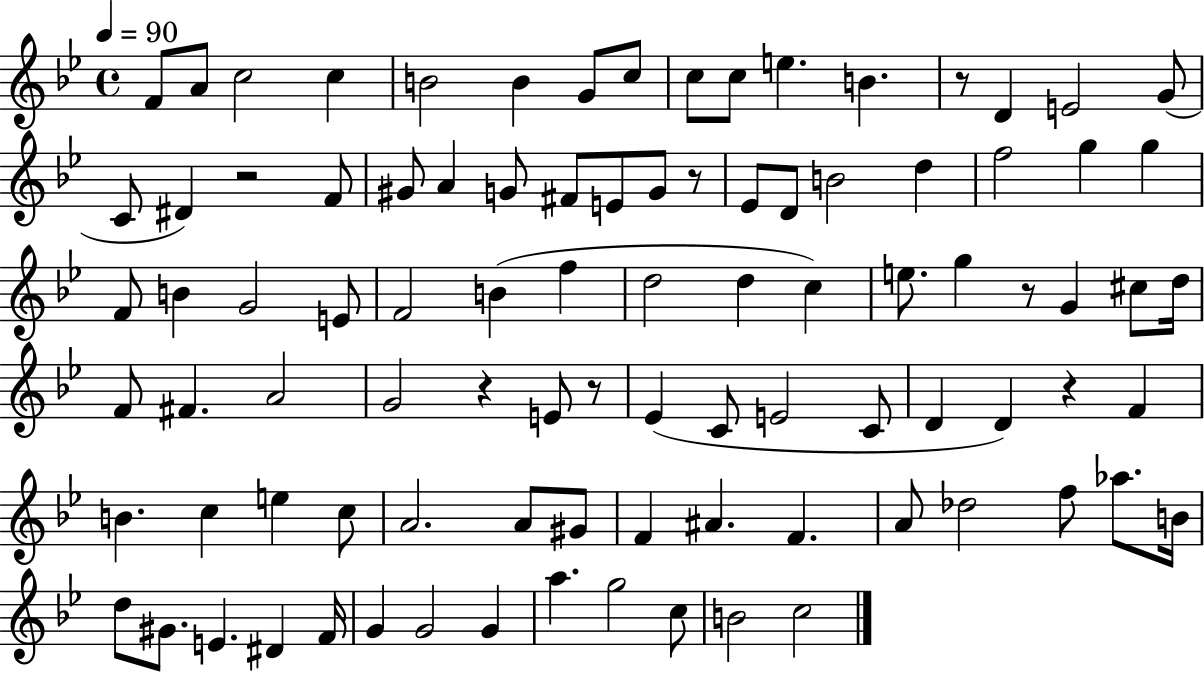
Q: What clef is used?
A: treble